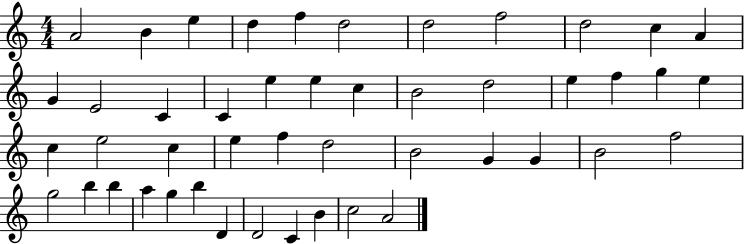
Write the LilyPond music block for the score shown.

{
  \clef treble
  \numericTimeSignature
  \time 4/4
  \key c \major
  a'2 b'4 e''4 | d''4 f''4 d''2 | d''2 f''2 | d''2 c''4 a'4 | \break g'4 e'2 c'4 | c'4 e''4 e''4 c''4 | b'2 d''2 | e''4 f''4 g''4 e''4 | \break c''4 e''2 c''4 | e''4 f''4 d''2 | b'2 g'4 g'4 | b'2 f''2 | \break g''2 b''4 b''4 | a''4 g''4 b''4 d'4 | d'2 c'4 b'4 | c''2 a'2 | \break \bar "|."
}